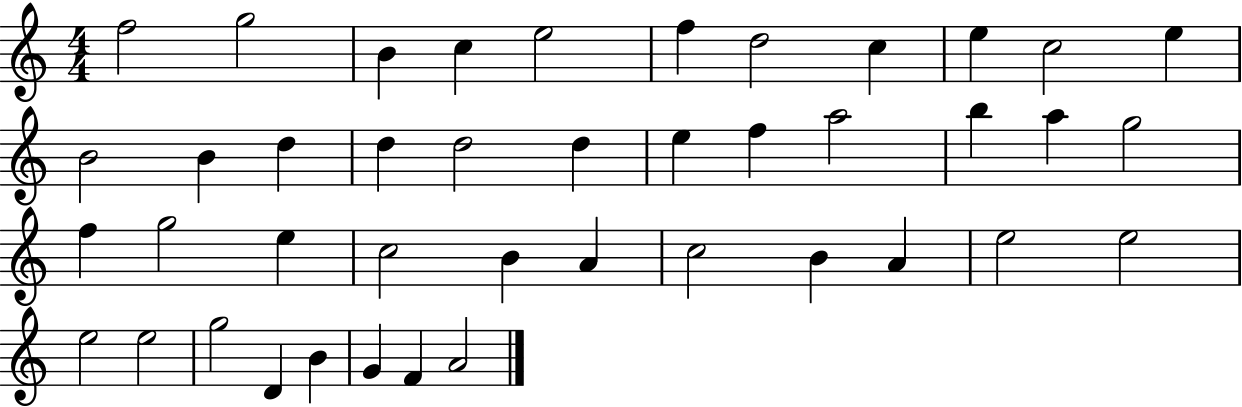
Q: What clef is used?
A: treble